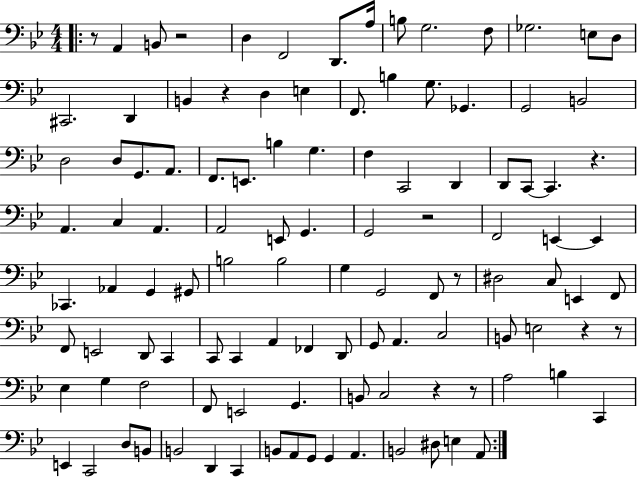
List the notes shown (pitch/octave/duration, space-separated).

R/e A2/q B2/e R/h D3/q F2/h D2/e. A3/s B3/e G3/h. F3/e Gb3/h. E3/e D3/e C#2/h. D2/q B2/q R/q D3/q E3/q F2/e. B3/q G3/e. Gb2/q. G2/h B2/h D3/h D3/e G2/e. A2/e. F2/e. E2/e. B3/q G3/q. F3/q C2/h D2/q D2/e C2/e C2/q. R/q. A2/q. C3/q A2/q. A2/h E2/e G2/q. G2/h R/h F2/h E2/q E2/q Cb2/q. Ab2/q G2/q G#2/e B3/h B3/h G3/q G2/h F2/e R/e D#3/h C3/e E2/q F2/e F2/e E2/h D2/e C2/q C2/e C2/q A2/q Fb2/q D2/e G2/e A2/q. C3/h B2/e E3/h R/q R/e Eb3/q G3/q F3/h F2/e E2/h G2/q. B2/e C3/h R/q R/e A3/h B3/q C2/q E2/q C2/h D3/e B2/e B2/h D2/q C2/q B2/e A2/e G2/e G2/q A2/q. B2/h D#3/e E3/q A2/e